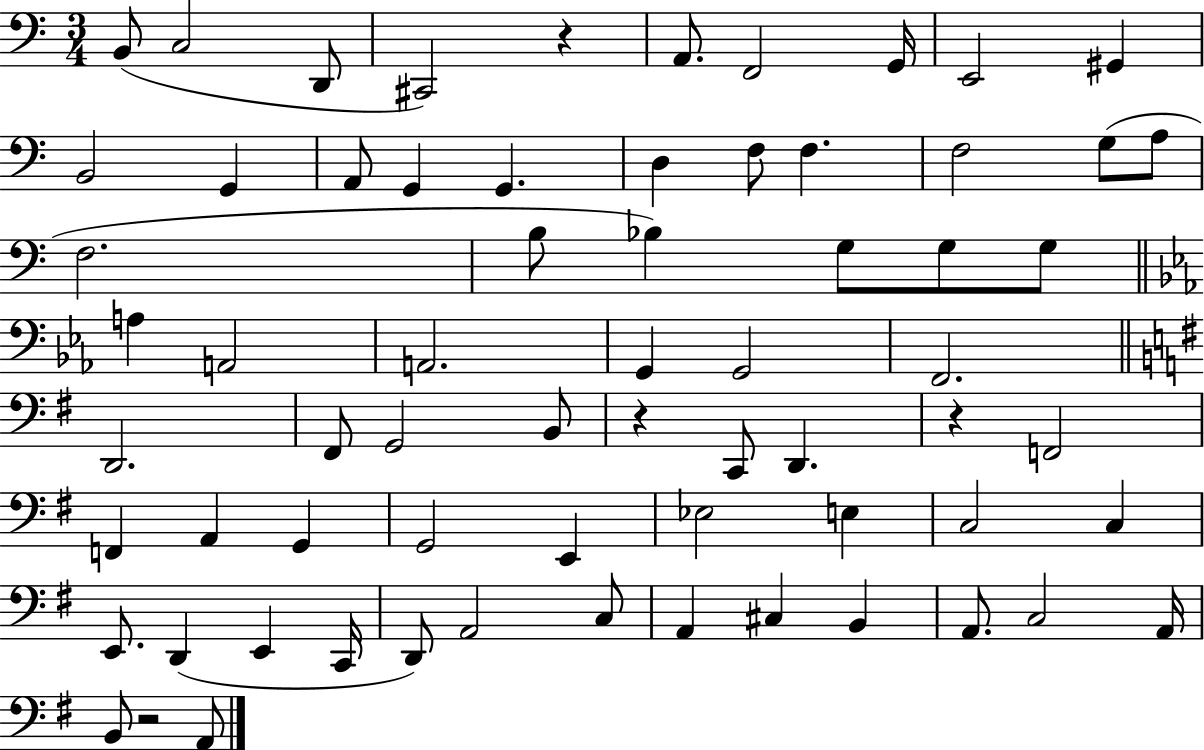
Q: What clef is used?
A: bass